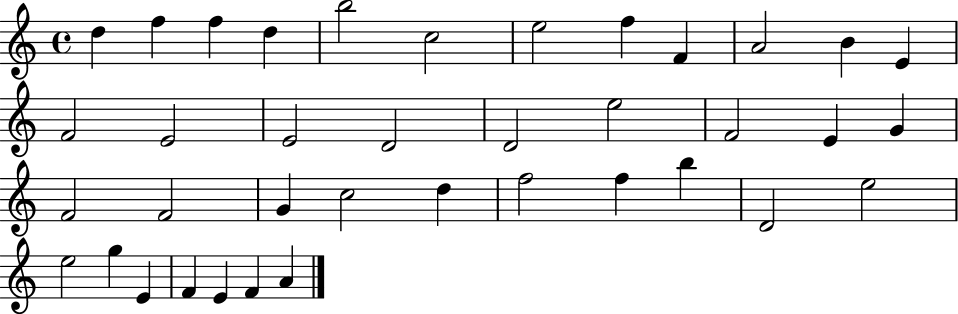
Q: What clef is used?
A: treble